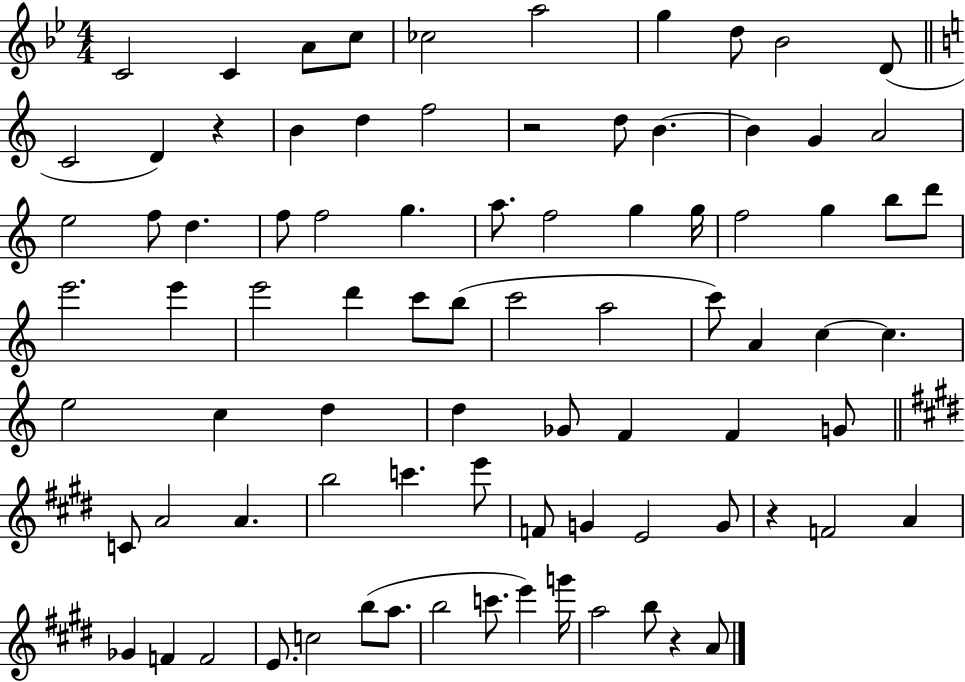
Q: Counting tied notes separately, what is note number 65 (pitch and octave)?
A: F4